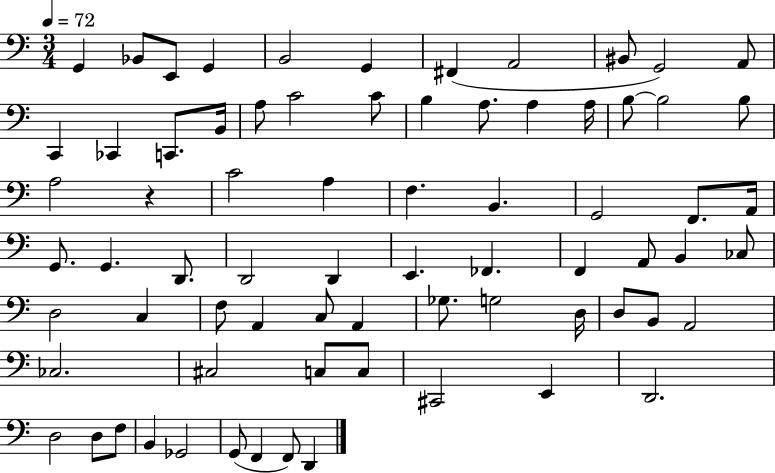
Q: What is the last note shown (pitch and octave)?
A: D2